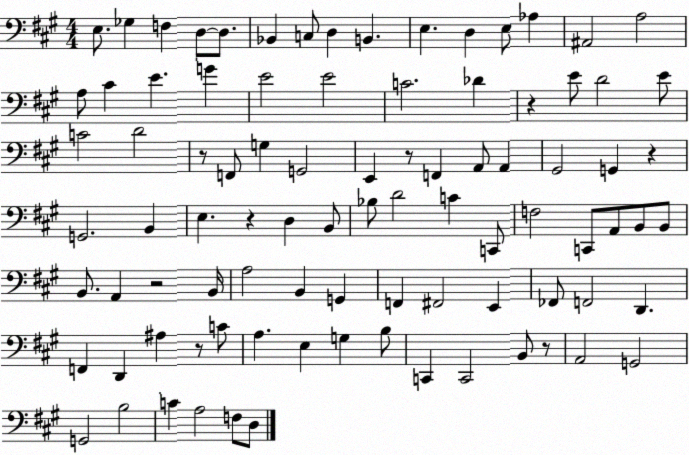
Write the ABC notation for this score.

X:1
T:
M:4/4
L:1/8
K:A clef=bass
E,3/2 _G,2 =F,2 D,- D,3/2 | _B,,2 =C, D,2 =B,,3 | E,3 D,2 E, _A,2 | ^A,,4 =A,4 |
A, C2 E3 =G2 | E4 E4 | =C6 _D2 | z2 E D4 E |
=C4 D4 | z =F,, =G,2 =G,,4 | E,,2 z =F,,2 A,, A,,2 | G,,4 =G,,2 z2 |
=G,,6 B,,2 | E,3 z2 D,2 B,, | _B, D4 =C2 =C,, | =F,4 =C,, A,, B,, B,, |
B,,3/2 A,,2 z4 B,,/2 | A,4 B,,2 =G,,2 | =F,,2 ^F,,4 E,,2 | _F,, =F,,4 D,,3 |
=F,,2 D,,2 ^A,2 z =C | A,3 E,2 =G,2 B, | =C,,2 =C,,4 B,, z | A,,4 =G,,4 |
=G,,4 B,4 | =C2 A,4 =F, D, |]